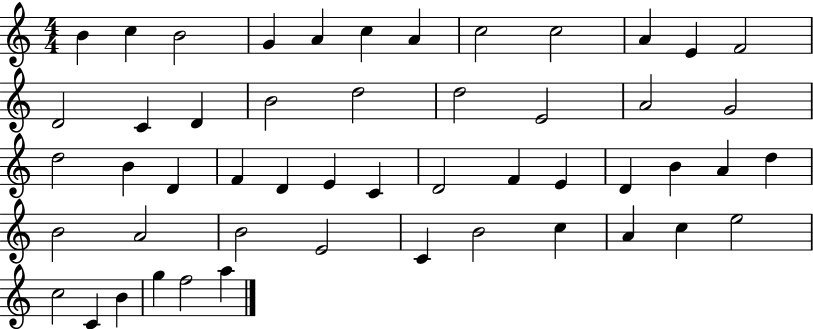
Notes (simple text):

B4/q C5/q B4/h G4/q A4/q C5/q A4/q C5/h C5/h A4/q E4/q F4/h D4/h C4/q D4/q B4/h D5/h D5/h E4/h A4/h G4/h D5/h B4/q D4/q F4/q D4/q E4/q C4/q D4/h F4/q E4/q D4/q B4/q A4/q D5/q B4/h A4/h B4/h E4/h C4/q B4/h C5/q A4/q C5/q E5/h C5/h C4/q B4/q G5/q F5/h A5/q